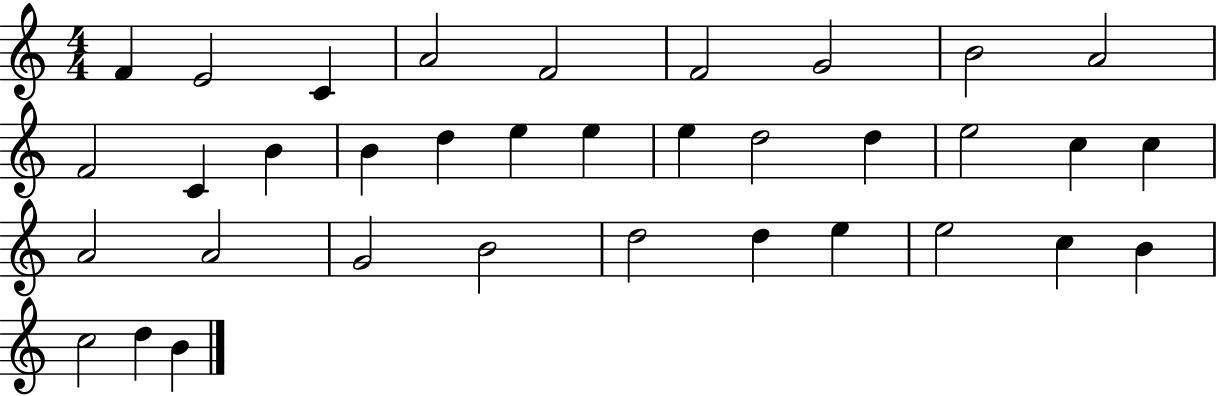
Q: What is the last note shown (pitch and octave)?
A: B4